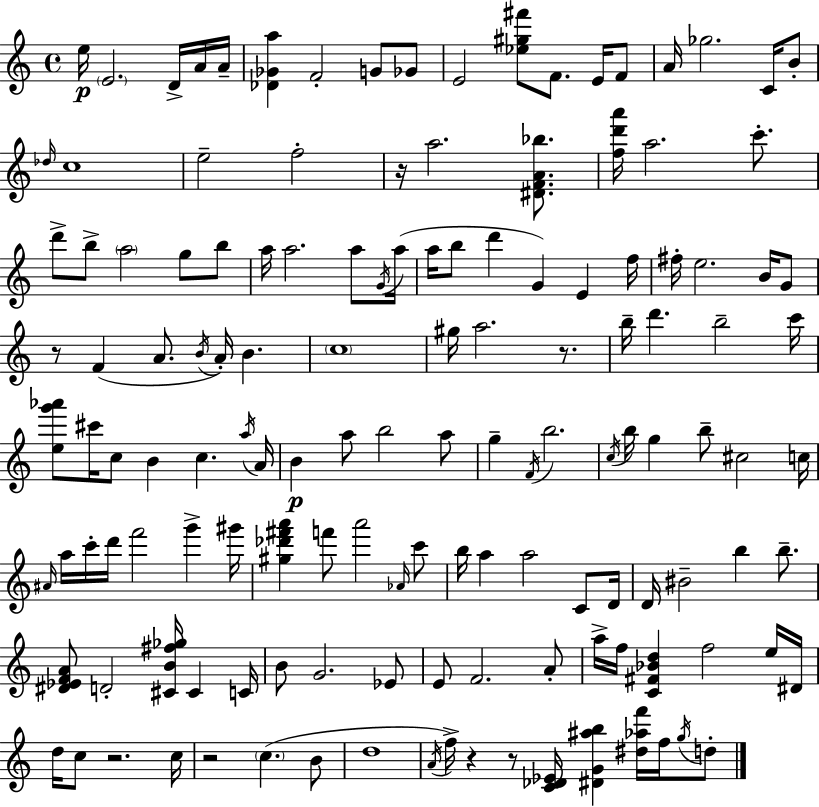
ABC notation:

X:1
T:
M:C
L:1/8
K:Am
!p!e/2 E6 !accent!D/2 A/2 !tenuto!A/2 | [_D_Ga]2 .F4 =G _G | E4 [_e^g^f'] =F3/2 =E/2 =F | A/2 _g6 C/2 .B |
{_d/2} c8 | !tenuto!e4 .f4 | z/2 a6 [^DFA_b]3/2 | [fd'a']/2 a6 .c'3/2 |
!accent!d' !accent!b a4 g b | a/2 a6 a {/G/2} (a/2 | a/2 b d'2 G2) E2 f/2 | .^f/2 e6 B/2 G |
z (F2 A3/2 {/B/2} .A/2) B3 | c8 | ^g/2 a6 z3/2 | !tenuto!b/2 d'3 !tenuto!b4 c'/2 |
[eg'_a'] ^c'/2 =c B2 =c3 {/=a/2} =A/2 | !p!B2 a b4 a | !tenuto!g2 {/F/2} b6 | {/c/2} b/2 g2 !tenuto!b ^c4 =c/2 |
{^A/2} =a/2 .c'/2 d'/2 f'4 !accent!g'2 ^g'/2 | [^g_d'^f'a']2 =f' a'4 {_A/2} c' | b/2 a2 a4 C D/2 | D/2 !tenuto!^B4 =b2 !tenuto!=b3/2 |
[^D_EFA] .=D4 [^CB^f_g]/2 ^C2 =C/2 | B G6 _E | E F6 .A | !accent!a/2 f/2 [C^F_Bd]2 =f4 e/2 ^D/2 |
d/2 c z6 c/2 | z4 (c3 B | d8 | {/A/2} !accent!f/2) z2 z [C_D_E]/2 [^DG^ab]2 [^d_af']/2 f/2 {/g/2} .=d |]